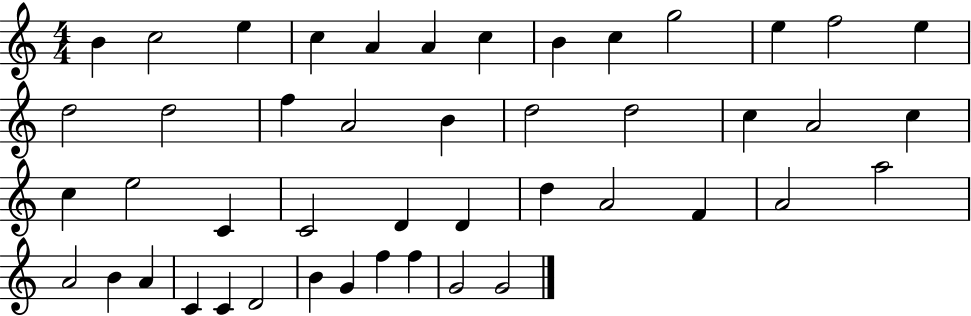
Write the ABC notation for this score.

X:1
T:
M:4/4
L:1/8
K:C
B2 c4 e2 | c2 A2 A2 c2 | B2 c2 g4 | e2 f4 e2 |
d4 d4 | f2 A4 B2 | d4 d4 | c2 A4 c2 |
c2 e4 C2 | C4 D2 D2 | d2 A4 F2 | A4 a4 |
A4 B2 A2 | C2 C2 D4 | B2 G2 f2 f2 | G4 G4 |]